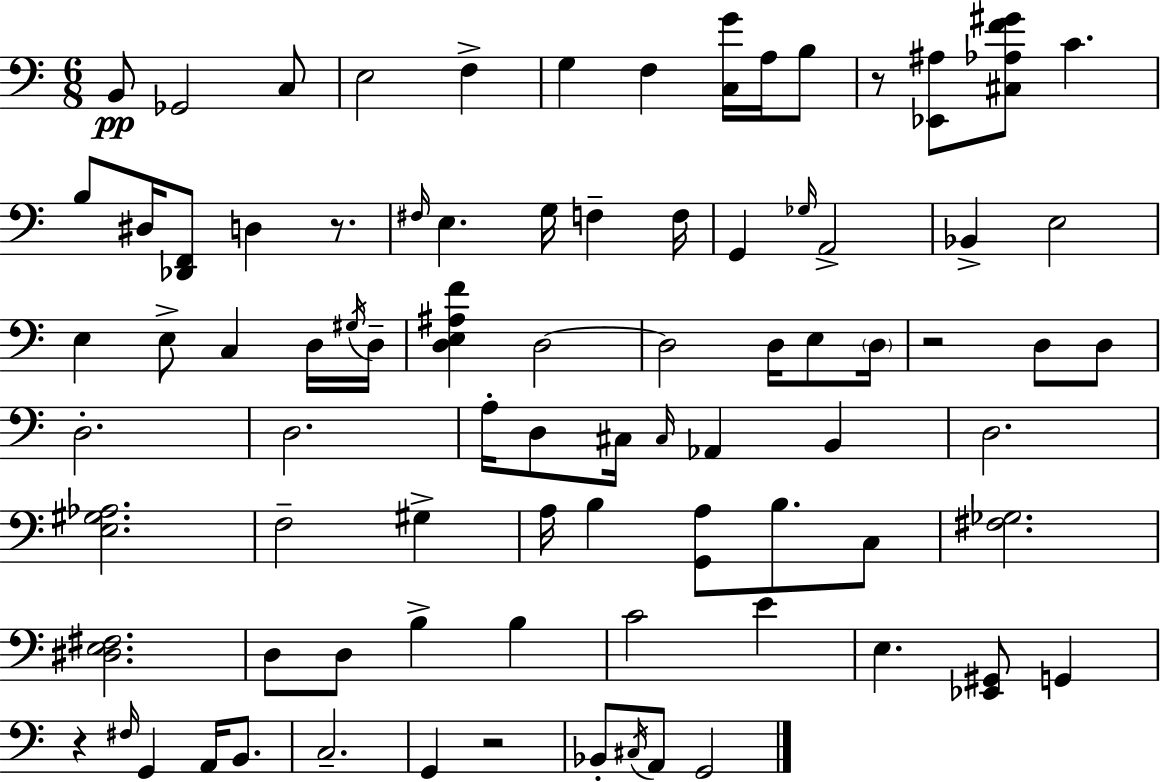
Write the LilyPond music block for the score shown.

{
  \clef bass
  \numericTimeSignature
  \time 6/8
  \key a \minor
  b,8\pp ges,2 c8 | e2 f4-> | g4 f4 <c g'>16 a16 b8 | r8 <ees, ais>8 <cis aes f' gis'>8 c'4. | \break b8 dis16 <des, f,>8 d4 r8. | \grace { fis16 } e4. g16 f4-- f16 | g,4 \grace { ges16 } a,2-> | bes,4-> e2 | \break e4 e8-> c4 d16 \acciaccatura { gis16 } d16-- | <d e ais f'>4 d2~ | d2 d16 e8 \parenthesize d16 | r2 d8 d8 | \break d2.-. | d2. | a16-. d8 cis16 \grace { cis16 } aes,4 b,4 | d2. | \break <e gis aes>2. | f2-- gis4-> | a16 b4 <g, a>8 b8. c8 | <fis ges>2. | \break <dis e fis>2. | d8 d8 b4-> b4 | c'2 e'4 | e4. <ees, gis,>8 g,4 | \break r4 \grace { fis16 } g,4 a,16 b,8. | c2.-- | g,4 r2 | bes,8-. \acciaccatura { cis16 } a,8 g,2 | \break \bar "|."
}